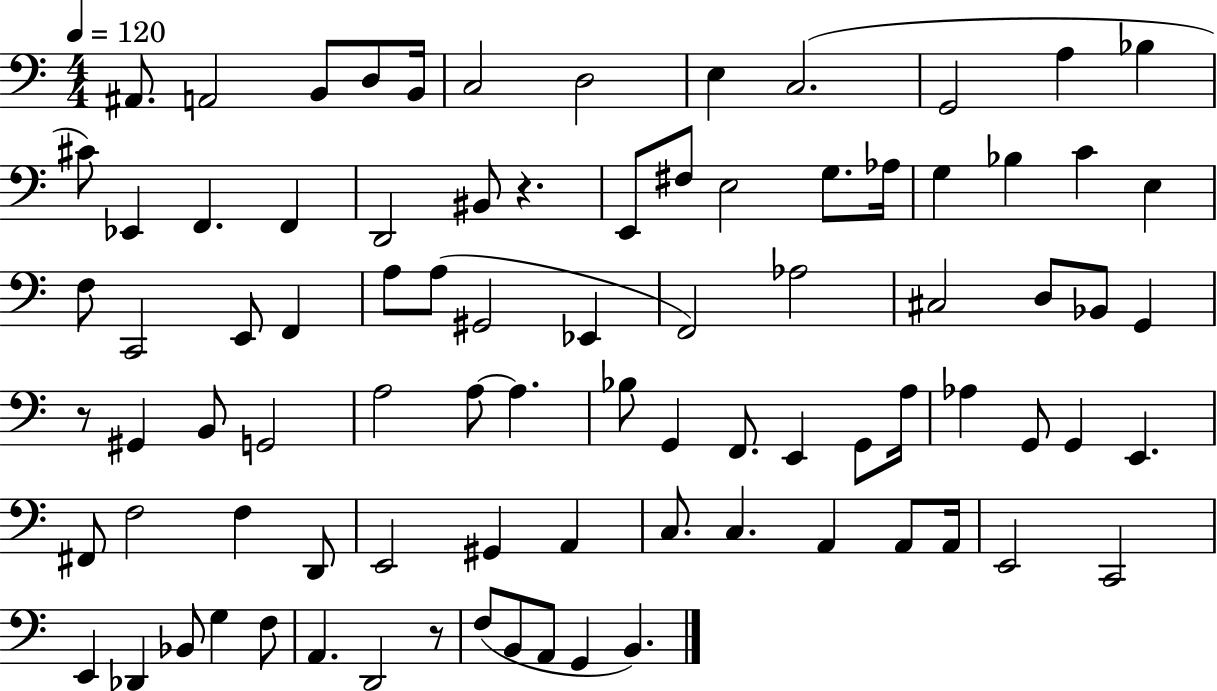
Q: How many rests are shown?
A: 3